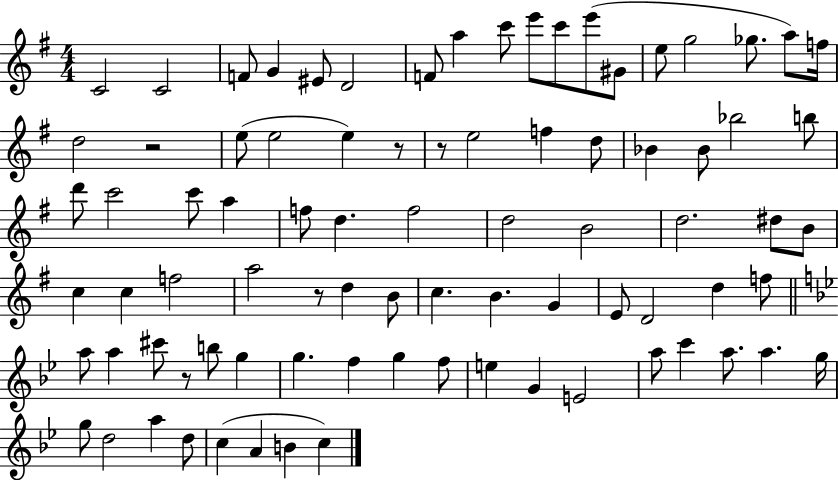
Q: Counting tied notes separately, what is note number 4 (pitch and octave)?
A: G4